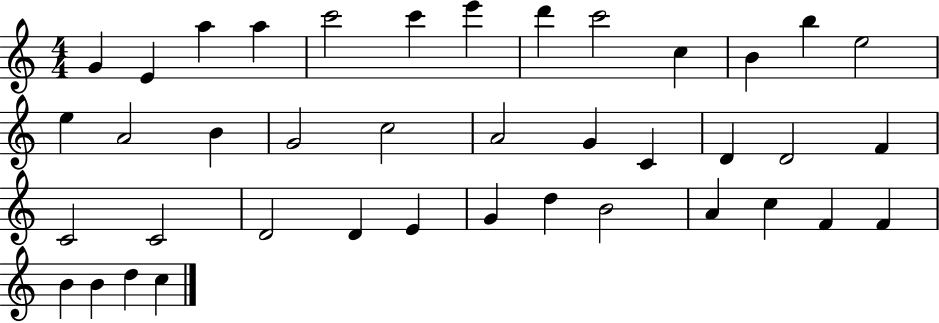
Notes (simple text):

G4/q E4/q A5/q A5/q C6/h C6/q E6/q D6/q C6/h C5/q B4/q B5/q E5/h E5/q A4/h B4/q G4/h C5/h A4/h G4/q C4/q D4/q D4/h F4/q C4/h C4/h D4/h D4/q E4/q G4/q D5/q B4/h A4/q C5/q F4/q F4/q B4/q B4/q D5/q C5/q